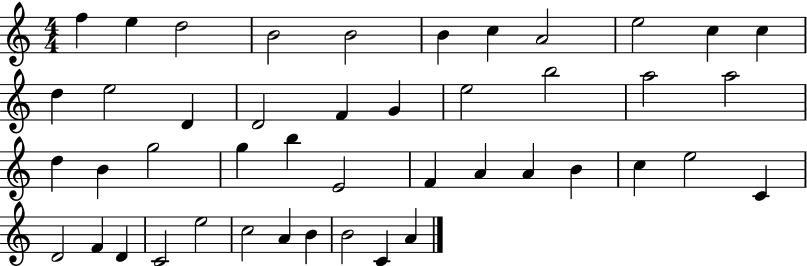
F5/q E5/q D5/h B4/h B4/h B4/q C5/q A4/h E5/h C5/q C5/q D5/q E5/h D4/q D4/h F4/q G4/q E5/h B5/h A5/h A5/h D5/q B4/q G5/h G5/q B5/q E4/h F4/q A4/q A4/q B4/q C5/q E5/h C4/q D4/h F4/q D4/q C4/h E5/h C5/h A4/q B4/q B4/h C4/q A4/q